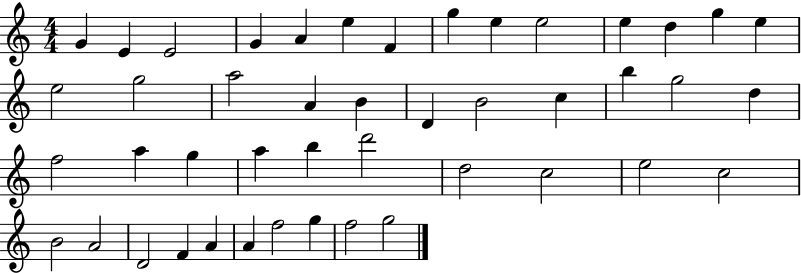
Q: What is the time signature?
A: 4/4